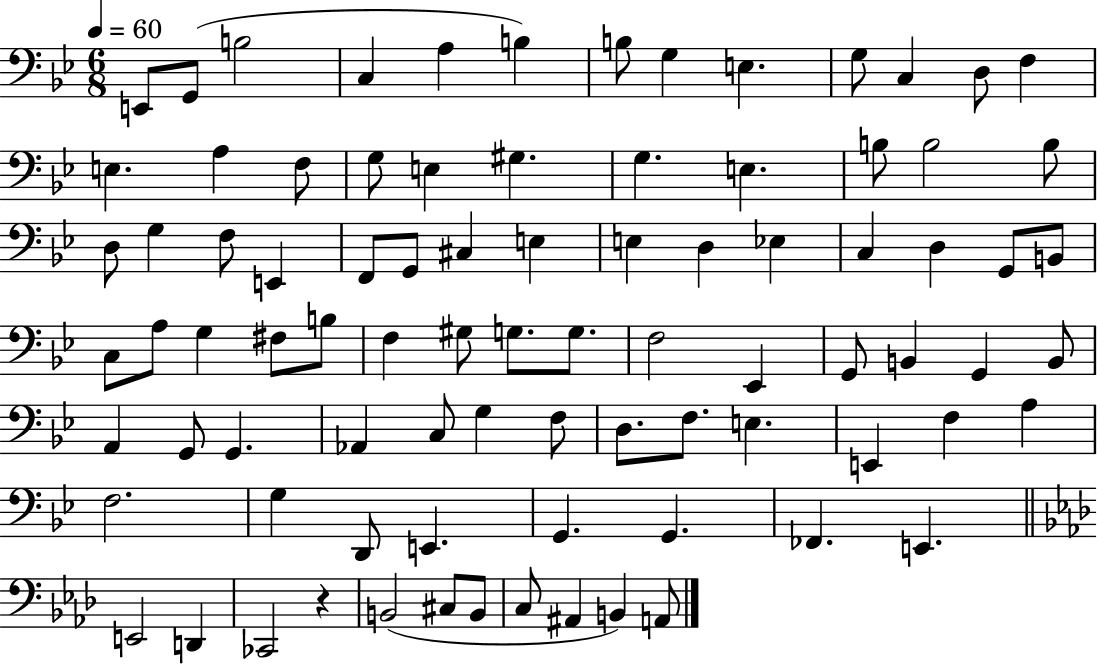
X:1
T:
M:6/8
L:1/8
Q:1/4=60
K:Bb clef=bass
=E,, (G,, =B,4 | C,2 A,2 =B,2) | =B, G,2 =E,3 | G, C,2 D, F,2 |
=E,3 A,2 F, | G, =E,2 ^G,3 | G,3 =E,3 | =B, =B,4 =B, |
D, G,2 F, =E,,2 | F,, G,, ^C,2 =E,2 | =E,2 D,2 _E,2 | C,2 D,2 G,, =B,, |
C, A, G,2 ^F, =B, | F,2 ^G, =G,3/2 =G,3/2 | F,4 E,,2 | G,, =B,,2 G,,2 =B,, |
A,,2 G,, G,,3 | _A,,2 C, G,2 F, | D,3/2 F,3/2 =E,3 | =E,,2 F,2 A,2 |
F,6 | G,2 D,, =E,,3 | G,,3 G,,3 | _F,,3 =E,,3 ||
K:Fm clef=bass
=E,,4 =D,,2 | _C,,4 z2 | (=B,,4 ^C, =B,, | C, ^A,,2 =B,,2) =A,, |]